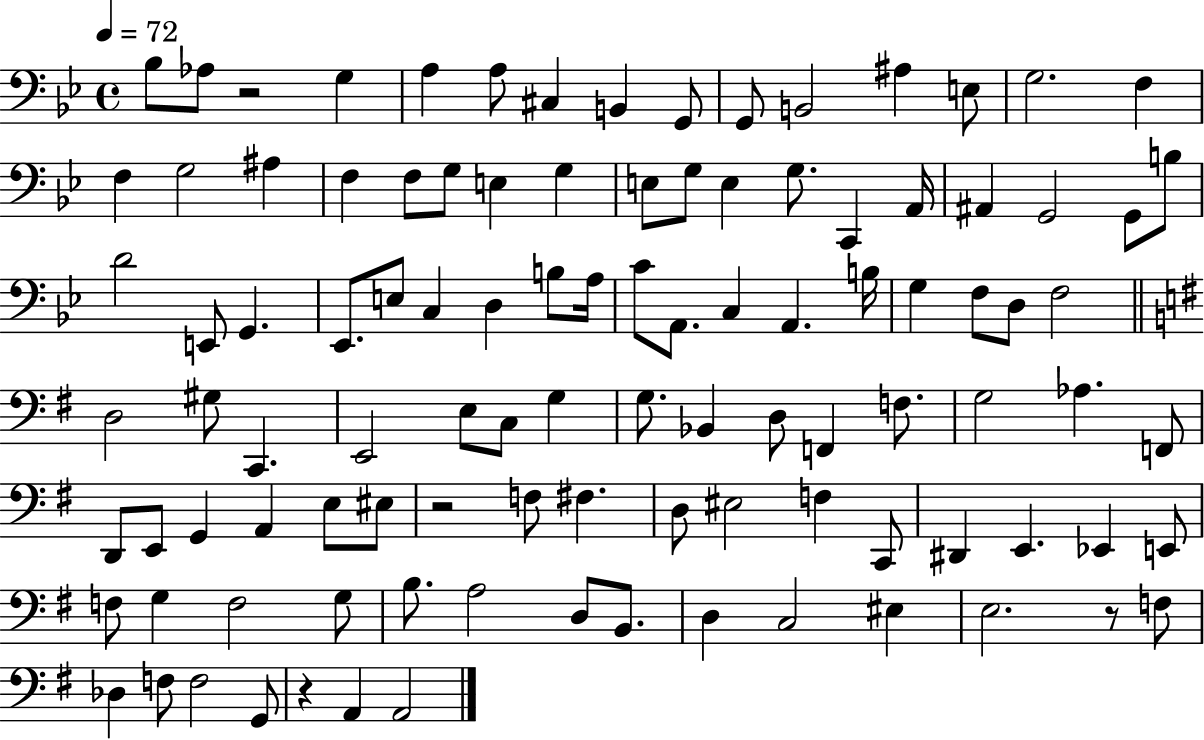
{
  \clef bass
  \time 4/4
  \defaultTimeSignature
  \key bes \major
  \tempo 4 = 72
  bes8 aes8 r2 g4 | a4 a8 cis4 b,4 g,8 | g,8 b,2 ais4 e8 | g2. f4 | \break f4 g2 ais4 | f4 f8 g8 e4 g4 | e8 g8 e4 g8. c,4 a,16 | ais,4 g,2 g,8 b8 | \break d'2 e,8 g,4. | ees,8. e8 c4 d4 b8 a16 | c'8 a,8. c4 a,4. b16 | g4 f8 d8 f2 | \break \bar "||" \break \key g \major d2 gis8 c,4. | e,2 e8 c8 g4 | g8. bes,4 d8 f,4 f8. | g2 aes4. f,8 | \break d,8 e,8 g,4 a,4 e8 eis8 | r2 f8 fis4. | d8 eis2 f4 c,8 | dis,4 e,4. ees,4 e,8 | \break f8 g4 f2 g8 | b8. a2 d8 b,8. | d4 c2 eis4 | e2. r8 f8 | \break des4 f8 f2 g,8 | r4 a,4 a,2 | \bar "|."
}